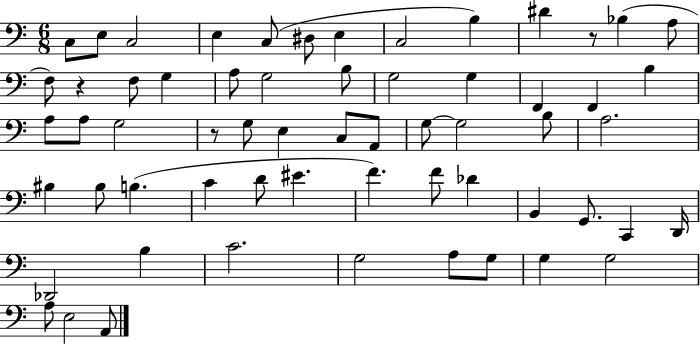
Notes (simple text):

C3/e E3/e C3/h E3/q C3/e D#3/e E3/q C3/h B3/q D#4/q R/e Bb3/q A3/e F3/e R/q F3/e G3/q A3/e G3/h B3/e G3/h G3/q F2/q F2/q B3/q A3/e A3/e G3/h R/e G3/e E3/q C3/e A2/e G3/e G3/h B3/e A3/h. B#3/q B#3/e B3/q. C4/q D4/e E#4/q. F4/q. F4/e Db4/q B2/q G2/e. C2/q D2/s Db2/h B3/q C4/h. G3/h A3/e G3/e G3/q G3/h A3/e E3/h A2/e